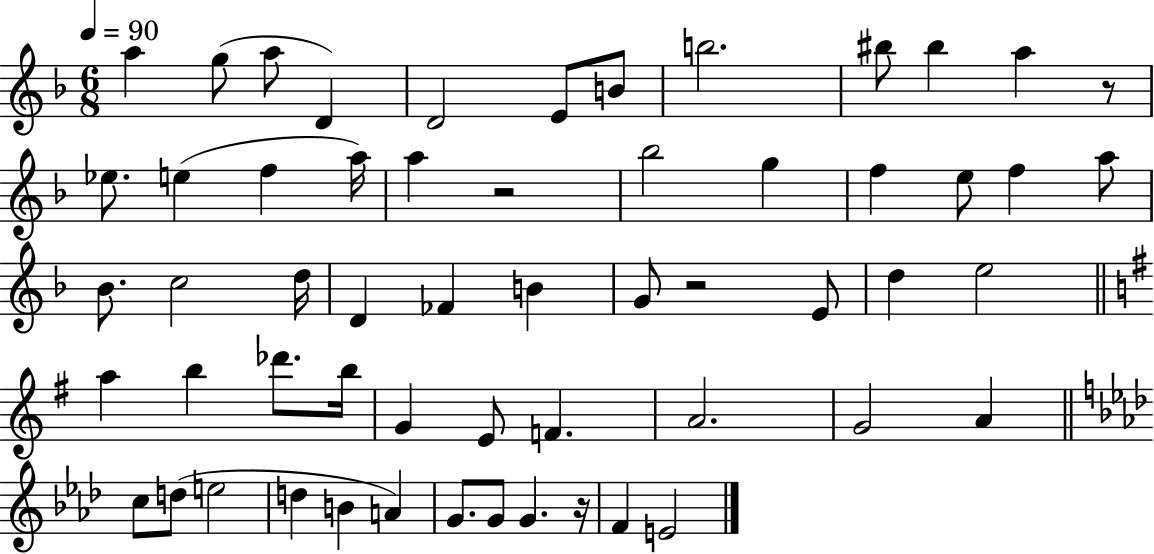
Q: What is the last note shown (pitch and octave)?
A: E4